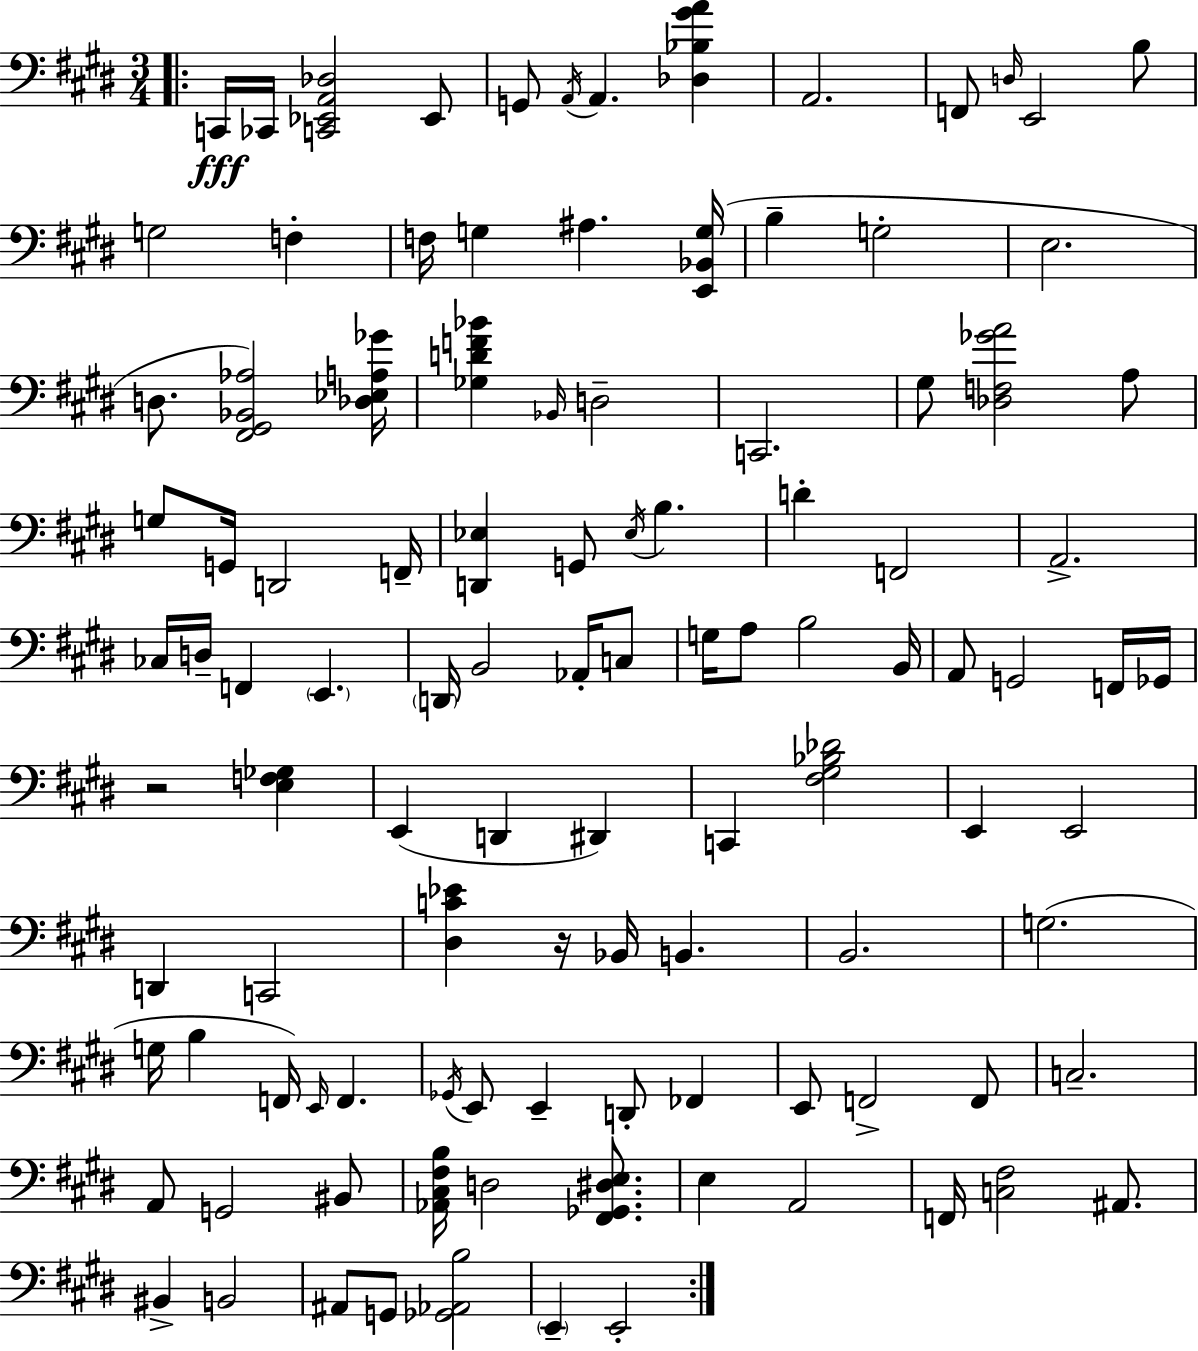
{
  \clef bass
  \numericTimeSignature
  \time 3/4
  \key e \major
  \repeat volta 2 { \bar ".|:" c,16\fff ces,16 <c, ees, a, des>2 ees,8 | g,8 \acciaccatura { a,16 } a,4. <des bes gis' a'>4 | a,2. | f,8 \grace { d16 } e,2 b8 | \break g2 f4-. | f16 g4 ais4. <e, bes, g>16( | b4-- g2-. | e2. | \break d8. <fis, gis, bes, aes>2) <des ees a ges'>16 | <ges d' f' bes'>4 \grace { bes,16 } d2-- | c,2. | gis8 <des f ges' a'>2 a8 | \break g8 g,16 d,2 f,16-- | <d, ees>4 g,8 \acciaccatura { ees16 } b4. | d'4-. f,2 | a,2.-> | \break ces16 d16-- f,4 \parenthesize e,4. | \parenthesize d,16 b,2 aes,16-. c8 | g16 a8 b2 b,16 | a,8 g,2 f,16 ges,16 | \break r2 <e f ges>4 | e,4( d,4 dis,4) | c,4 <fis gis bes des'>2 | e,4 e,2 | \break d,4 c,2 | <dis c' ees'>4 r16 bes,16 b,4. | b,2. | g2.( | \break g16 b4 f,16) \grace { e,16 } f,4. | \acciaccatura { ges,16 } e,8 e,4-- d,8-. fes,4 | e,8 f,2-> f,8 | c2.-- | \break a,8 g,2 bis,8 | <aes, cis fis b>16 d2 <fis, ges, dis e>8. | e4 a,2 | f,16 <c fis>2 ais,8. | \break bis,4-> b,2 | ais,8 g,8 <ges, aes, b>2 | \parenthesize e,4-- e,2-. | }
}